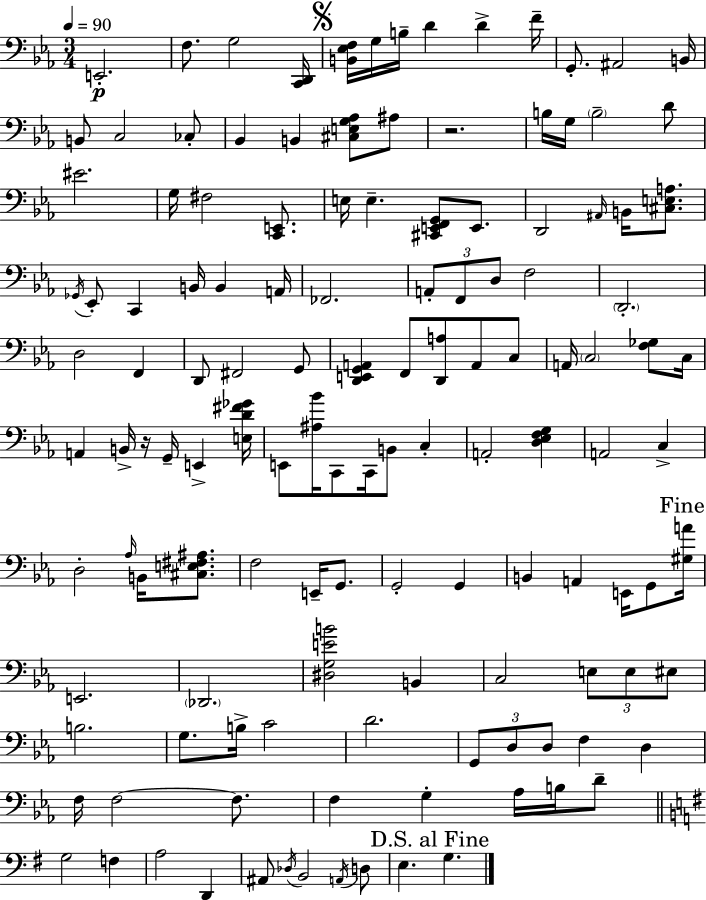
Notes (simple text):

E2/h. F3/e. G3/h [C2,D2]/s [B2,Eb3,F3]/s G3/s B3/s D4/q D4/q F4/s G2/e. A#2/h B2/s B2/e C3/h Cb3/e Bb2/q B2/q [C#3,E3,G3,Ab3]/e A#3/e R/h. B3/s G3/s B3/h D4/e E#4/h. G3/s F#3/h [C2,E2]/e. E3/s E3/q. [C#2,E2,F2,G2]/e E2/e. D2/h {A#2/s} B2/s [C#3,E3,A3]/e. {Gb2/s} Eb2/e C2/q B2/s B2/q A2/s Fb2/h. 3(A2/e F2/e D3/e) F3/h D2/h. D3/h F2/q D2/e F#2/h G2/e [D2,E2,G2,A2]/q F2/e [D2,A3]/e A2/e C3/e A2/s C3/h [F3,Gb3]/e C3/s A2/q B2/s R/s G2/s E2/q [E3,D4,F#4,Gb4]/s E2/e [A#3,Bb4]/s C2/e C2/s B2/e C3/q A2/h [D3,Eb3,F3,G3]/q A2/h C3/q D3/h {Ab3/s} B2/s [C#3,E3,F#3,A#3]/e. F3/h E2/s G2/e. G2/h G2/q B2/q A2/q E2/s G2/e [G#3,A4]/s E2/h. Db2/h. [D#3,G3,E4,B4]/h B2/q C3/h 3(E3/e E3/e E#3/e) B3/h. G3/e. B3/s C4/h D4/h. 3(G2/e D3/e D3/e) F3/q D3/q F3/s F3/h F3/e. F3/q G3/q Ab3/s B3/s D4/e G3/h F3/q A3/h D2/q A#2/e {Db3/s} B2/h {A2/s} D3/e E3/q. G3/q.